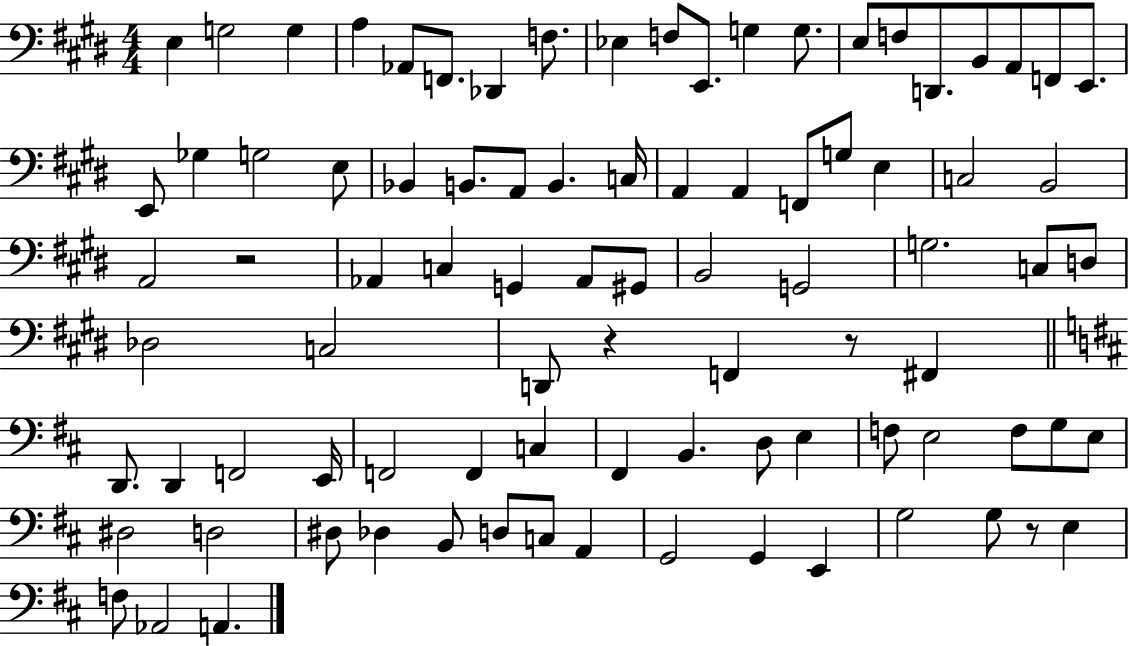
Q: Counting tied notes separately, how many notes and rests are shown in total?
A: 89